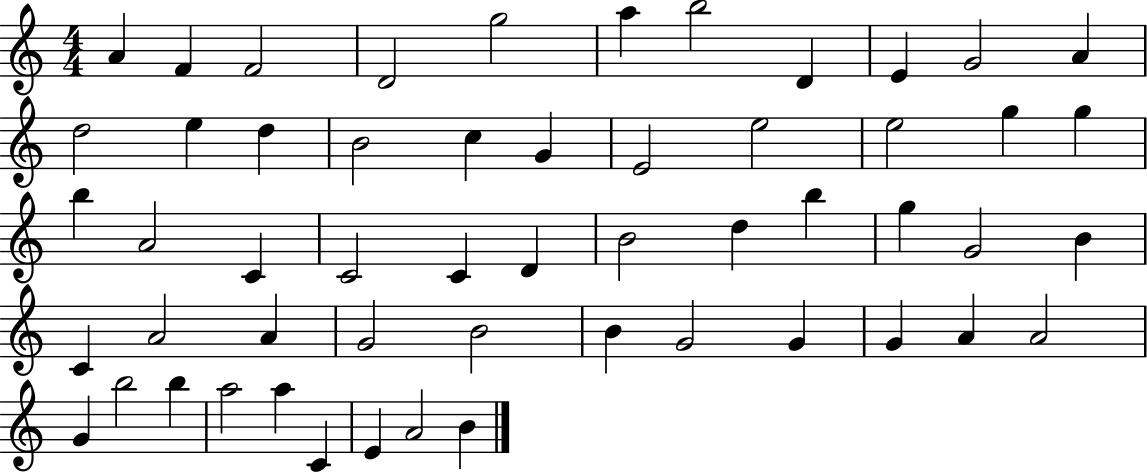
{
  \clef treble
  \numericTimeSignature
  \time 4/4
  \key c \major
  a'4 f'4 f'2 | d'2 g''2 | a''4 b''2 d'4 | e'4 g'2 a'4 | \break d''2 e''4 d''4 | b'2 c''4 g'4 | e'2 e''2 | e''2 g''4 g''4 | \break b''4 a'2 c'4 | c'2 c'4 d'4 | b'2 d''4 b''4 | g''4 g'2 b'4 | \break c'4 a'2 a'4 | g'2 b'2 | b'4 g'2 g'4 | g'4 a'4 a'2 | \break g'4 b''2 b''4 | a''2 a''4 c'4 | e'4 a'2 b'4 | \bar "|."
}